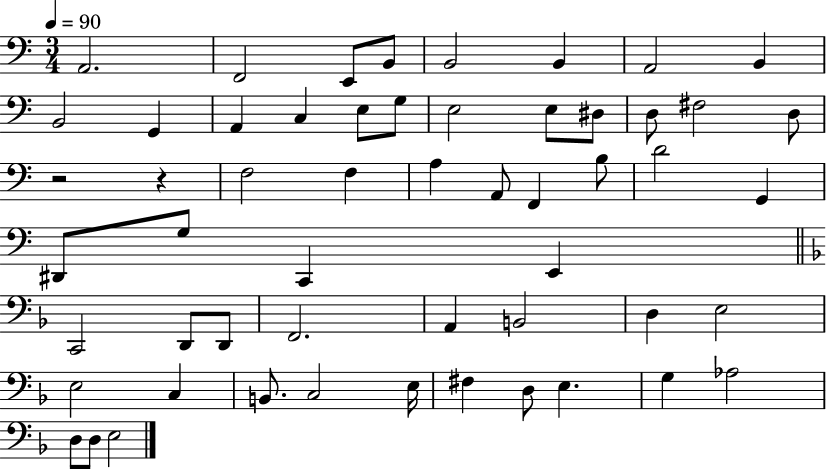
A2/h. F2/h E2/e B2/e B2/h B2/q A2/h B2/q B2/h G2/q A2/q C3/q E3/e G3/e E3/h E3/e D#3/e D3/e F#3/h D3/e R/h R/q F3/h F3/q A3/q A2/e F2/q B3/e D4/h G2/q D#2/e G3/e C2/q E2/q C2/h D2/e D2/e F2/h. A2/q B2/h D3/q E3/h E3/h C3/q B2/e. C3/h E3/s F#3/q D3/e E3/q. G3/q Ab3/h D3/e D3/e E3/h